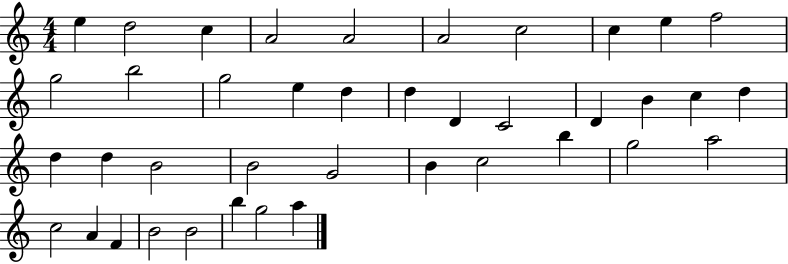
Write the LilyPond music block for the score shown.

{
  \clef treble
  \numericTimeSignature
  \time 4/4
  \key c \major
  e''4 d''2 c''4 | a'2 a'2 | a'2 c''2 | c''4 e''4 f''2 | \break g''2 b''2 | g''2 e''4 d''4 | d''4 d'4 c'2 | d'4 b'4 c''4 d''4 | \break d''4 d''4 b'2 | b'2 g'2 | b'4 c''2 b''4 | g''2 a''2 | \break c''2 a'4 f'4 | b'2 b'2 | b''4 g''2 a''4 | \bar "|."
}